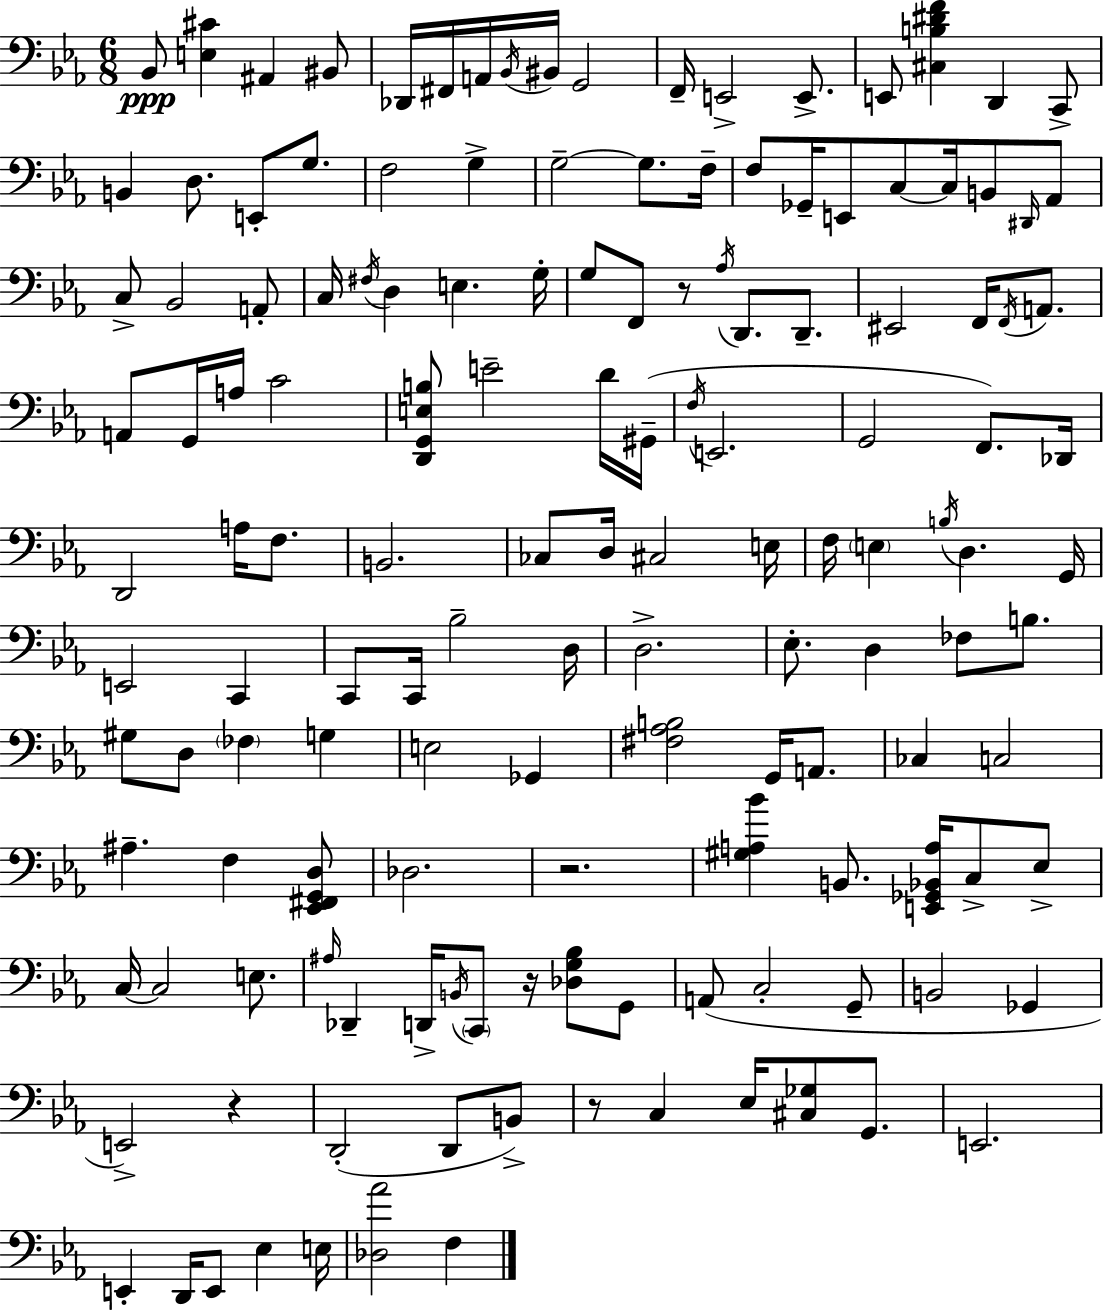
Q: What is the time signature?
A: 6/8